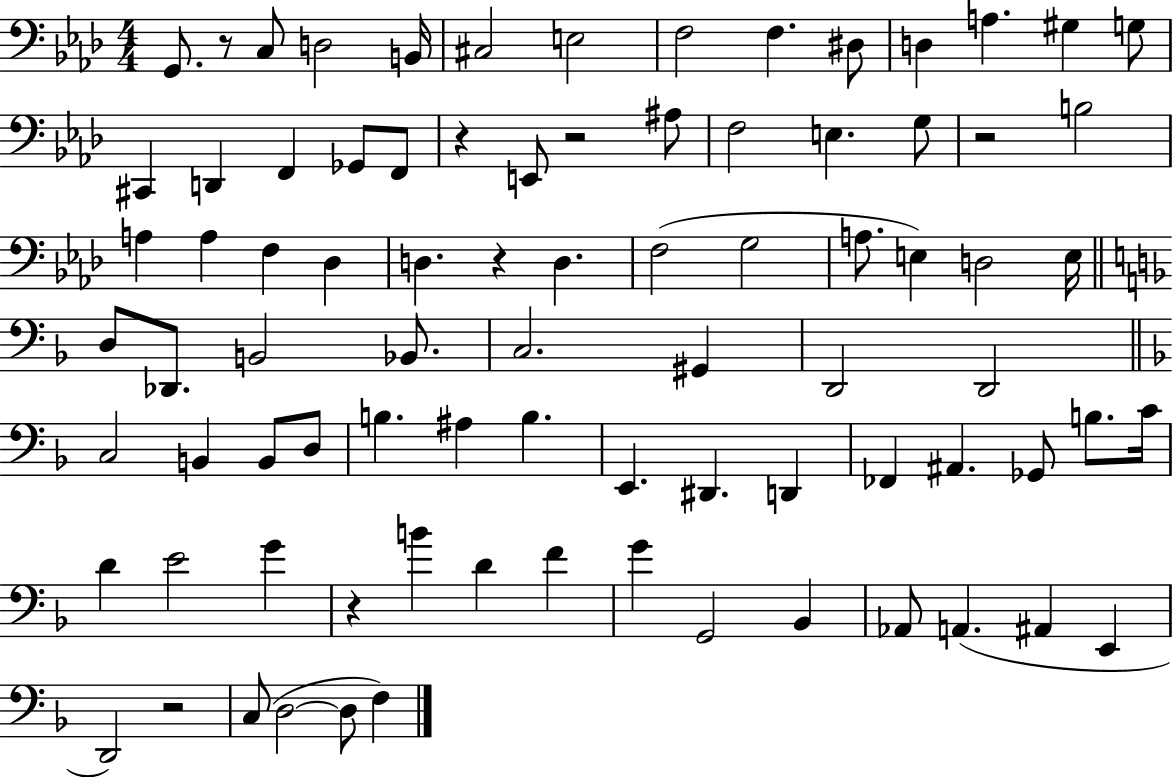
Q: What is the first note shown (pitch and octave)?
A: G2